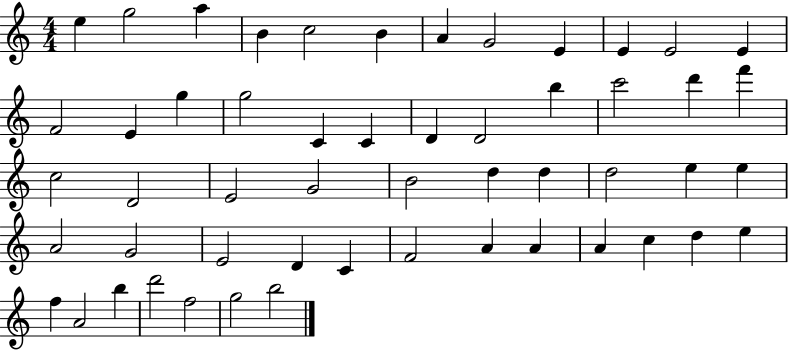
E5/q G5/h A5/q B4/q C5/h B4/q A4/q G4/h E4/q E4/q E4/h E4/q F4/h E4/q G5/q G5/h C4/q C4/q D4/q D4/h B5/q C6/h D6/q F6/q C5/h D4/h E4/h G4/h B4/h D5/q D5/q D5/h E5/q E5/q A4/h G4/h E4/h D4/q C4/q F4/h A4/q A4/q A4/q C5/q D5/q E5/q F5/q A4/h B5/q D6/h F5/h G5/h B5/h